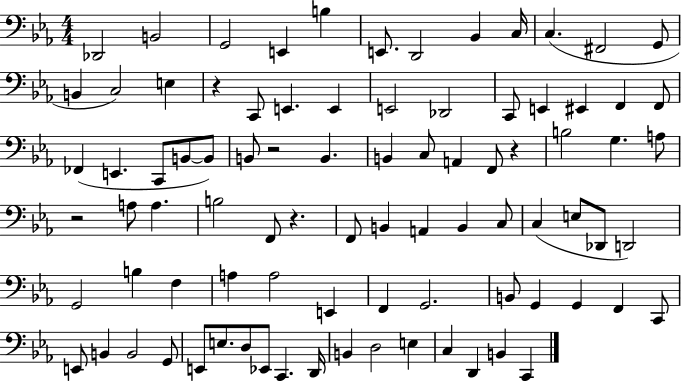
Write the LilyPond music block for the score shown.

{
  \clef bass
  \numericTimeSignature
  \time 4/4
  \key ees \major
  des,2 b,2 | g,2 e,4 b4 | e,8. d,2 bes,4 c16 | c4.( fis,2 g,8 | \break b,4 c2) e4 | r4 c,8 e,4. e,4 | e,2 des,2 | c,8 e,4 eis,4 f,4 f,8 | \break fes,4( e,4. c,8 b,8~ b,8) | b,8 r2 b,4. | b,4 c8 a,4 f,8 r4 | b2 g4. a8 | \break r2 a8 a4. | b2 f,8 r4. | f,8 b,4 a,4 b,4 c8 | c4( e8 des,8 d,2) | \break g,2 b4 f4 | a4 a2 e,4 | f,4 g,2. | b,8 g,4 g,4 f,4 c,8 | \break e,8 b,4 b,2 g,8 | e,8 e8. d8 ees,8 c,4. d,16 | b,4 d2 e4 | c4 d,4 b,4 c,4 | \break \bar "|."
}